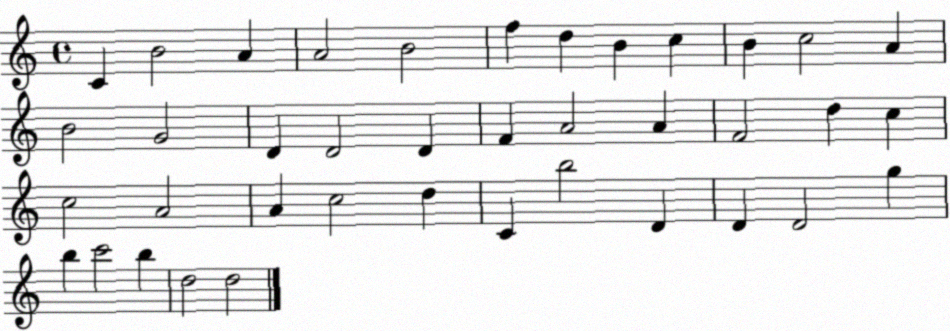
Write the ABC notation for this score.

X:1
T:
M:C
L:1/8
K:C
C2 B4 A2 | A4 B4 | f2 d2 B2 c2 | B2 c4 A2 |
B4 G4 | D2 D4 D2 | F2 A4 A2 | F4 d2 c2 |
c4 A4 | A2 c4 d2 | C2 b4 D2 | D2 D4 g2 |
b2 c'4 b2 | d4 d4 |]